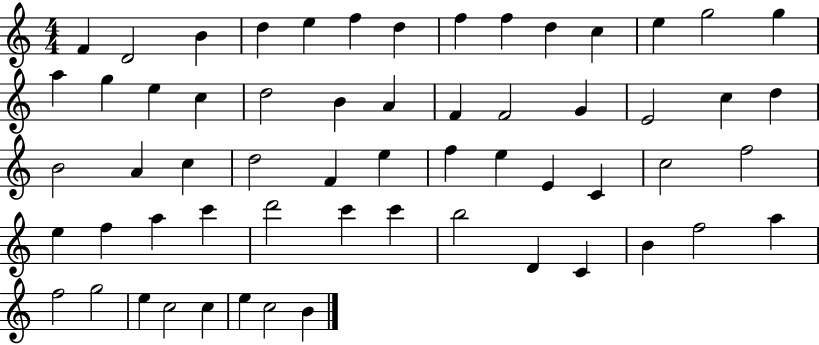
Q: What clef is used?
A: treble